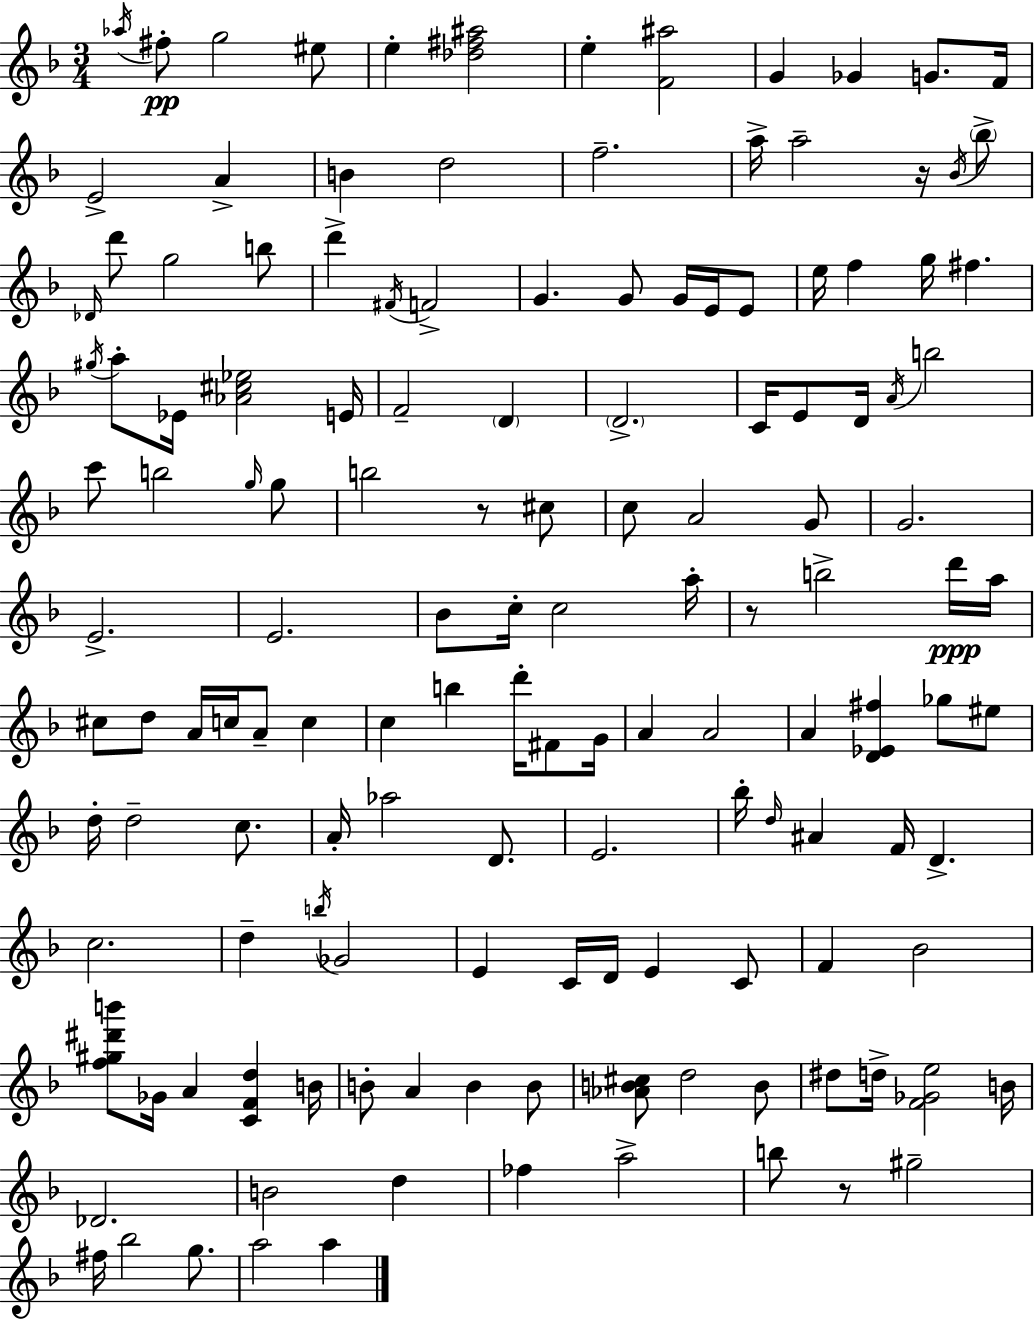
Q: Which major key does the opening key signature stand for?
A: F major